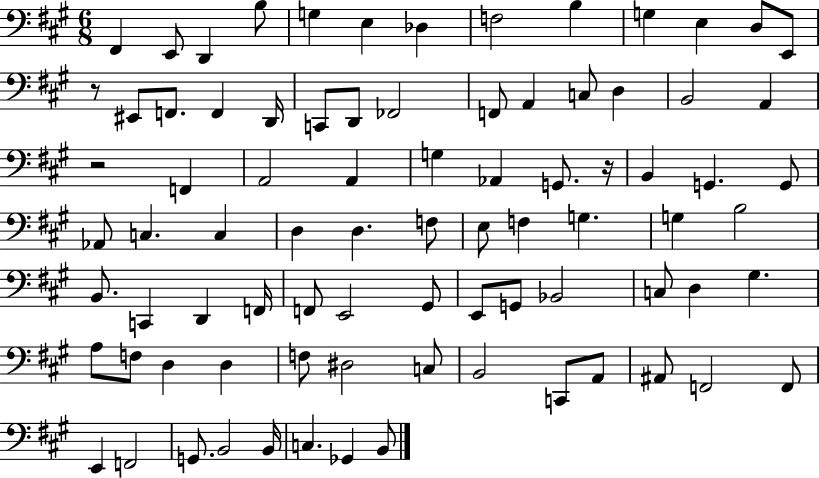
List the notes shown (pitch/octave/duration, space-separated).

F#2/q E2/e D2/q B3/e G3/q E3/q Db3/q F3/h B3/q G3/q E3/q D3/e E2/e R/e E#2/e F2/e. F2/q D2/s C2/e D2/e Fb2/h F2/e A2/q C3/e D3/q B2/h A2/q R/h F2/q A2/h A2/q G3/q Ab2/q G2/e. R/s B2/q G2/q. G2/e Ab2/e C3/q. C3/q D3/q D3/q. F3/e E3/e F3/q G3/q. G3/q B3/h B2/e. C2/q D2/q F2/s F2/e E2/h G#2/e E2/e G2/e Bb2/h C3/e D3/q G#3/q. A3/e F3/e D3/q D3/q F3/e D#3/h C3/e B2/h C2/e A2/e A#2/e F2/h F2/e E2/q F2/h G2/e. B2/h B2/s C3/q. Gb2/q B2/e